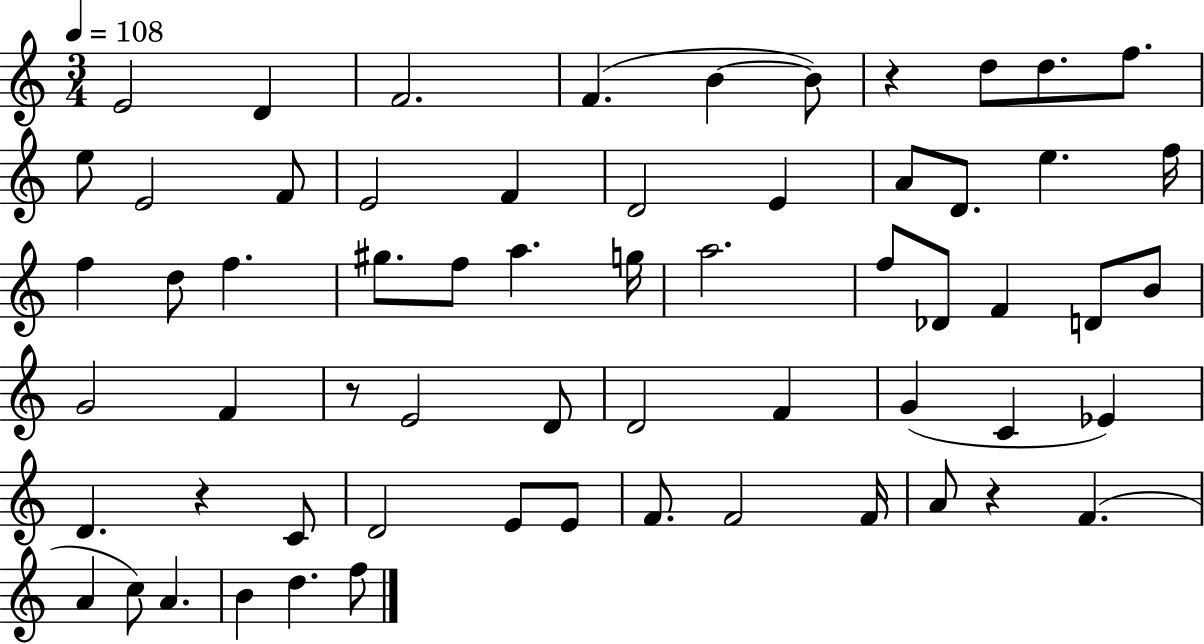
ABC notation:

X:1
T:
M:3/4
L:1/8
Q:1/4=108
K:C
E4 D2 | F6 | (F3 B2- B) | z2 d d3/2 f3/2 |
e E4 F | E4 F2 | D4 E2 | A D3/2 e3 f/2 |
f2 d f3 | ^g3/2 f a3 =g/2 | a6 | f _D F2 =D B |
G4 F2 | z E4 D | D4 F2 | (G2 C2 _E2) |
D3 z2 C | D4 E E | F3/2 F4 F/2 | A z2 (F3 |
A2 c) A3 | B2 d3 f |]